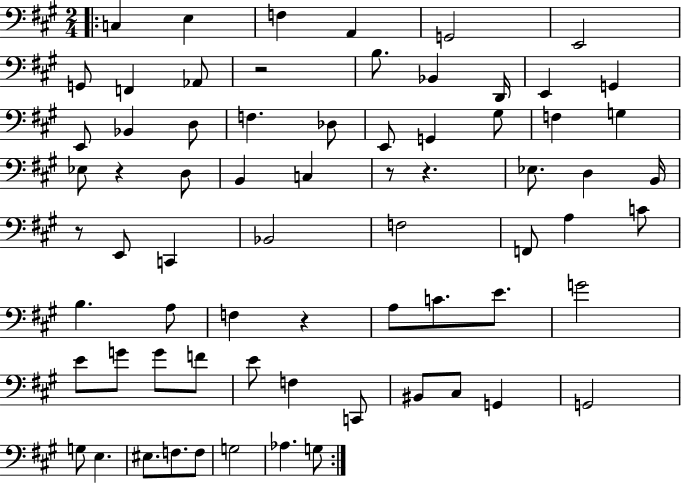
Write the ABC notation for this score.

X:1
T:
M:2/4
L:1/8
K:A clef=bass
|: =C,2 E,2 | =F,2 A,,2 | =G,,4 | E,,4 |
=G,, =F,,2 _A,, | z4 | B,3/2 _B,,2 D,,/2 | E,,2 =G,,2 |
E,, _B,,2 D, | =F,3 _D, | E,, =G,,2 ^G, | =F,2 =G,2 |
_E, z2 D, | B,,2 =C,2 | z z3 | _E,3/2 D,2 B,,/2 |
z E,, =C,,2 | _B,,4 | =F,4 | =F,, A,2 =C |
B,3 A, | =F,2 z2 | A, =C3/2 E3/2 | =G4 |
E =G =G =F | E =F,2 =C,, | ^B,, C, =G,,2 | =G,,4 |
=G, E,3 | ^E,3/2 =F,3/2 =F, | =G,4 | _A,3 =G, :|